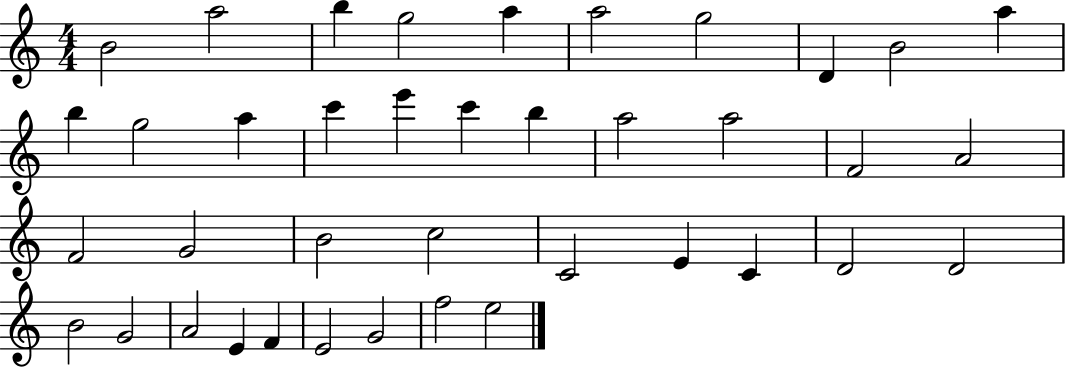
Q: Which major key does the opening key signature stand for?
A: C major